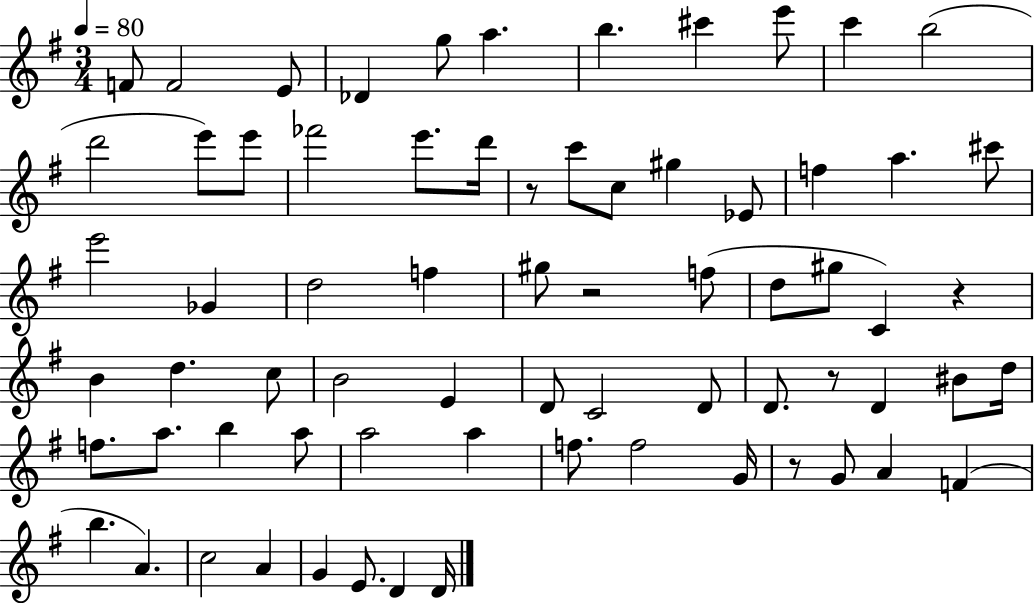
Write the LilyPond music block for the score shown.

{
  \clef treble
  \numericTimeSignature
  \time 3/4
  \key g \major
  \tempo 4 = 80
  f'8 f'2 e'8 | des'4 g''8 a''4. | b''4. cis'''4 e'''8 | c'''4 b''2( | \break d'''2 e'''8) e'''8 | fes'''2 e'''8. d'''16 | r8 c'''8 c''8 gis''4 ees'8 | f''4 a''4. cis'''8 | \break e'''2 ges'4 | d''2 f''4 | gis''8 r2 f''8( | d''8 gis''8 c'4) r4 | \break b'4 d''4. c''8 | b'2 e'4 | d'8 c'2 d'8 | d'8. r8 d'4 bis'8 d''16 | \break f''8. a''8. b''4 a''8 | a''2 a''4 | f''8. f''2 g'16 | r8 g'8 a'4 f'4( | \break b''4. a'4.) | c''2 a'4 | g'4 e'8. d'4 d'16 | \bar "|."
}